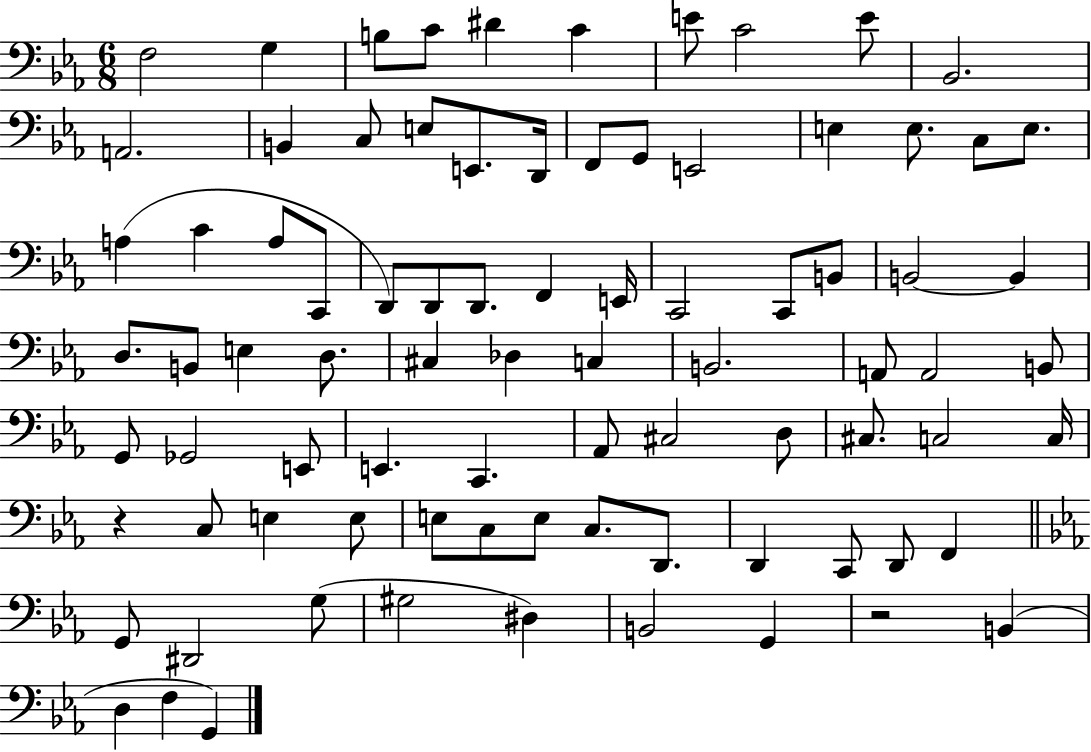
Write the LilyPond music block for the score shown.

{
  \clef bass
  \numericTimeSignature
  \time 6/8
  \key ees \major
  f2 g4 | b8 c'8 dis'4 c'4 | e'8 c'2 e'8 | bes,2. | \break a,2. | b,4 c8 e8 e,8. d,16 | f,8 g,8 e,2 | e4 e8. c8 e8. | \break a4( c'4 a8 c,8 | d,8) d,8 d,8. f,4 e,16 | c,2 c,8 b,8 | b,2~ b,4 | \break d8. b,8 e4 d8. | cis4 des4 c4 | b,2. | a,8 a,2 b,8 | \break g,8 ges,2 e,8 | e,4. c,4. | aes,8 cis2 d8 | cis8. c2 c16 | \break r4 c8 e4 e8 | e8 c8 e8 c8. d,8. | d,4 c,8 d,8 f,4 | \bar "||" \break \key ees \major g,8 dis,2 g8( | gis2 dis4) | b,2 g,4 | r2 b,4( | \break d4 f4 g,4) | \bar "|."
}